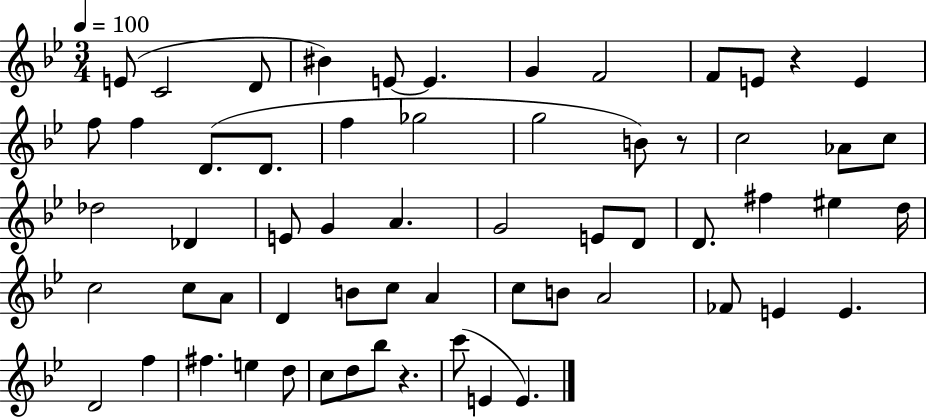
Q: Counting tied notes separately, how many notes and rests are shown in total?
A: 61